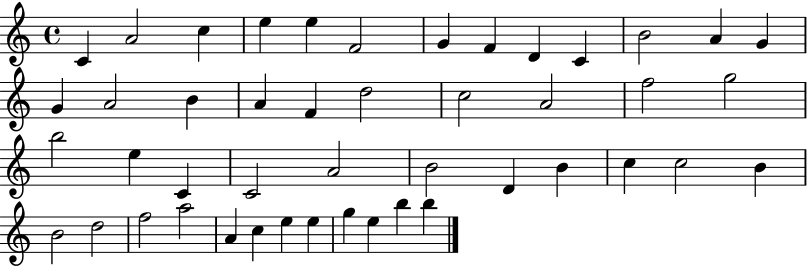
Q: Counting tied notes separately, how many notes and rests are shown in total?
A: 46